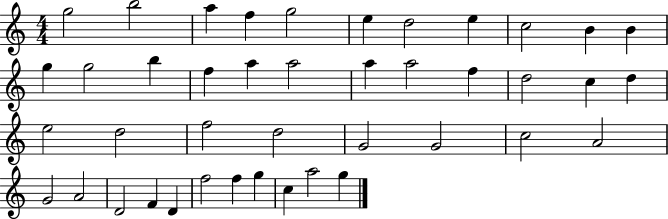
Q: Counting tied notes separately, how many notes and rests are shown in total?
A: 42